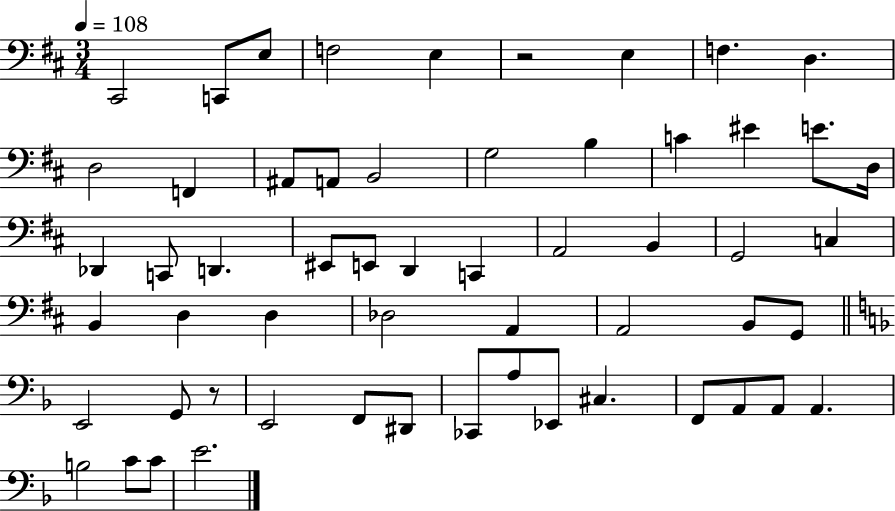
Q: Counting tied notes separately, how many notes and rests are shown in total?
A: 57